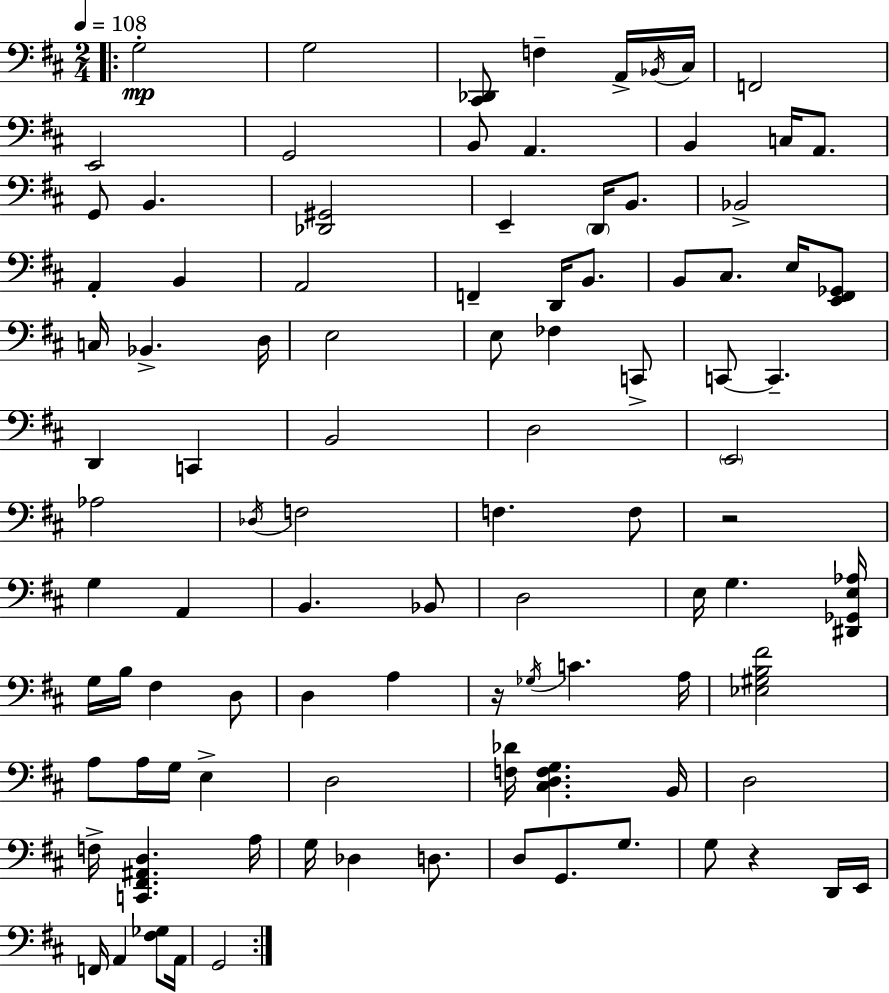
X:1
T:
M:2/4
L:1/8
Q:1/4=108
K:D clef=bass
|: !mp!.G,4 | G,4 | [C,,_D,,] !tenuto!=F,2 !accent!A,,/2 {/_B,,/2} C,/2 | =F,,4 |
E,,4 | G,,4 | B,, A,,3 | B,,2 =C,/2 A,,3/2 |
G,, B,,3 | [_D,,^G,,]4 | !tenuto!E,,2 D,,/2 B,,3/2 | !accent!_B,,4 |
.A,,2 B,,2 | A,,4 | !tenuto!=F,,2 D,,/2 B,,3/2 | B,, C,3/2 E,/2 [E,,F,,_G,,] |
=C,/2 !accent!_B,,3 D,/2 | E,4 | E, _F,2 !accent!=C,, | =C,,- !tenuto!=C,,3 |
D,,2 =C,,2 | B,,4 | D,4 | E,,4 |
_A,4 | {/_D,/2} =F,4 | =F,3 =F, | z4 |
G,2 A,,2 | B,,3 _B,, | D,4 | E,/2 G,3 [^D,,_G,,E,_A,]/2 |
G,/2 B,/2 F,2 D, | D,2 A,2 | z/2 {/_G,/2} =C3 A,/2 | [_E,^G,B,F]4 |
A, A,/2 G,/2 !accent!E,2 | D,4 | [=F,_D]/2 [C,=D,=F,G,]3 B,,/2 | D,4 |
!accent!=F,/2 [=C,,^F,,^A,,D,]3 =A,/2 | G,/2 _D,2 =D,3/2 | D, G,,3/2 G,3/2 | G, z2 D,,/2 E,,/2 |
=F,,/2 A,,2 [^F,_G,] A,,/2 | G,,4 :|